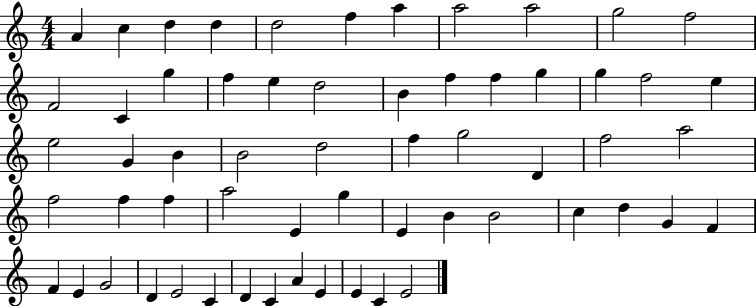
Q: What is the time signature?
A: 4/4